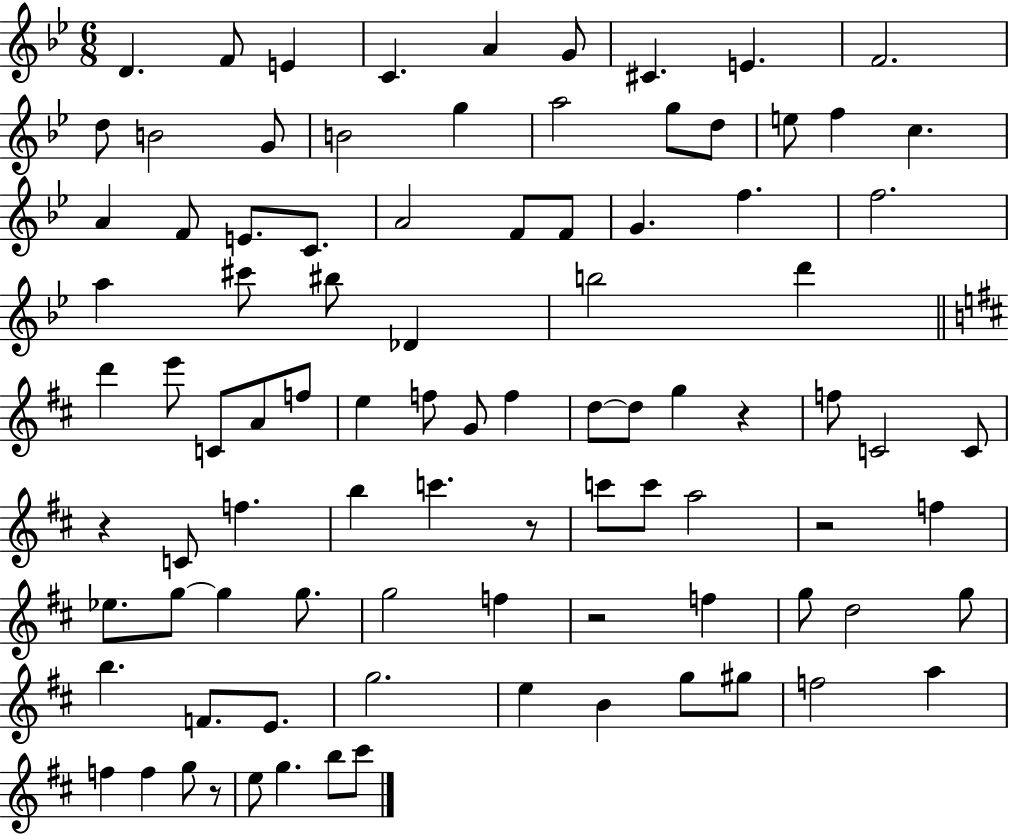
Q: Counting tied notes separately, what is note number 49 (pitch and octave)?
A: F5